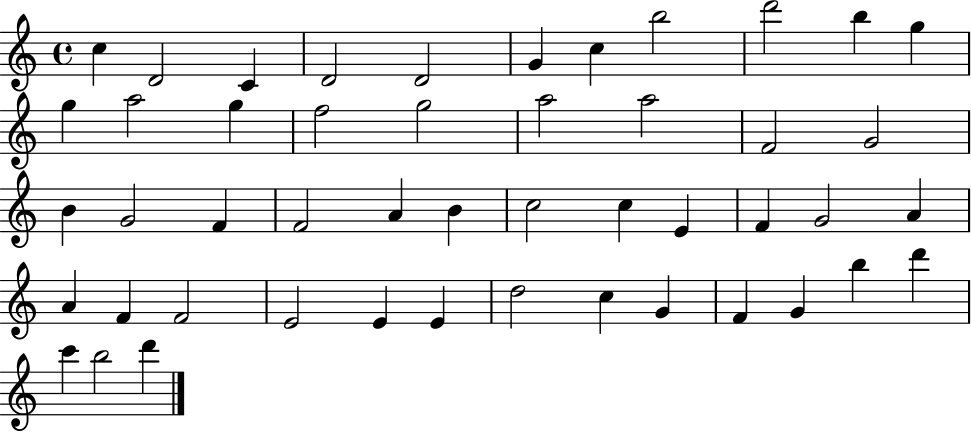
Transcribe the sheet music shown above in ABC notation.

X:1
T:
M:C
L:1/8
K:C
c2 D4 C2 | D4 D4 | G2 c2 b4 | d'4 b2 g2 |
g2 a4 g2 | f4 g4 | a4 a4 | F4 G4 |
B2 G4 F2 | F4 A2 B2 | c4 c2 E2 | F2 G4 A2 |
A2 F2 F4 | E4 E2 E2 | d4 c2 G2 | F2 G2 b2 d'2 |
c'2 b4 d'2 |]